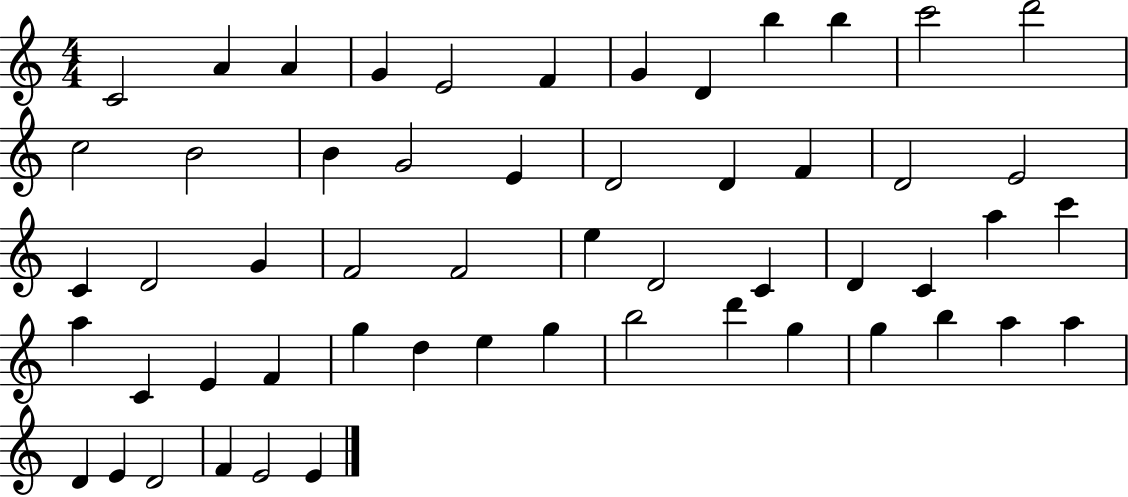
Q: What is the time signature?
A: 4/4